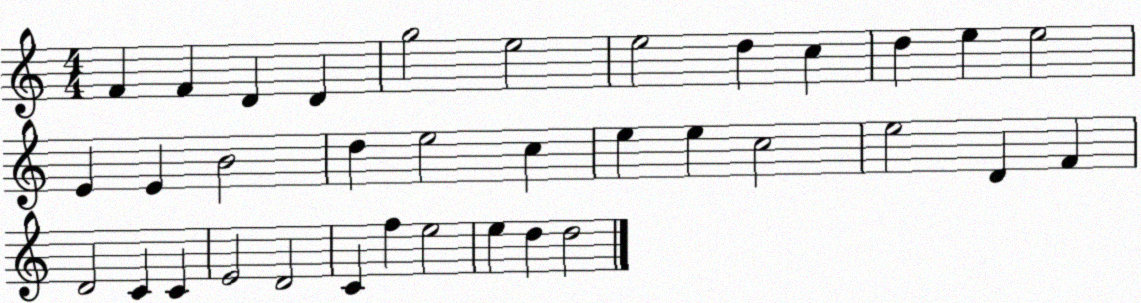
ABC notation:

X:1
T:
M:4/4
L:1/8
K:C
F2 F2 D2 D2 | g4 e4 | e4 d2 c2 | d2 e2 e4 |
E2 E2 B4 | d2 e4 c2 | e2 e2 c4 | e4 D2 F2 |
D4 C2 C2 | E4 D4 | C2 f2 e4 | e2 d2 d4 |]